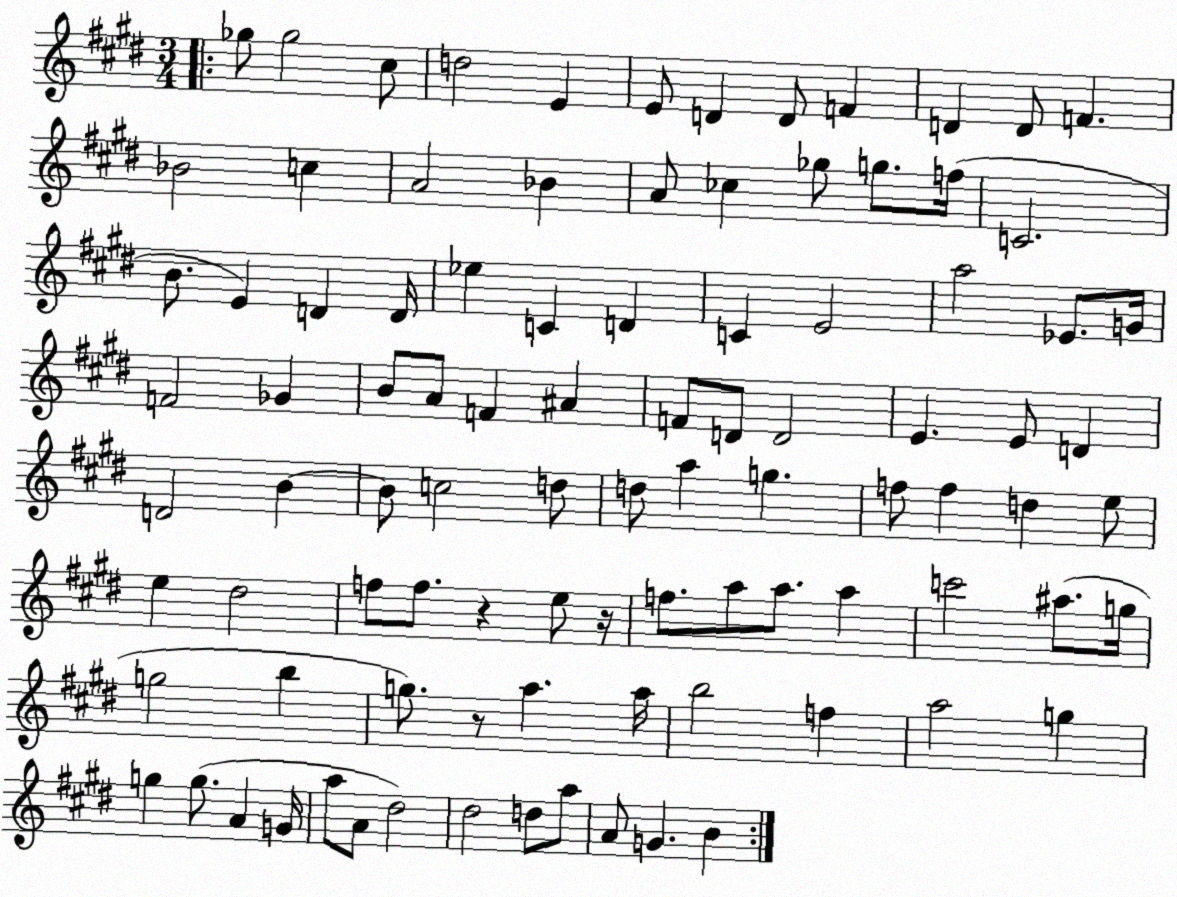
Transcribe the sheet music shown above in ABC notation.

X:1
T:
M:3/4
L:1/8
K:E
|: _g _g4 c | =d4 E2 | E =D2 =D =F2 | =D2 =D =F3 |
_B4 =c2 | A4 _B2 | A _c2 _g =g3/2 (=f/2 | =C6 |
B3/2 E2) =D2 =D/2 | _e2 =C2 =D2 | =C2 E4 | a4 _E3/2 =G/2 |
=F4 _G2 | B A =F2 ^A2 | =F =D =D4 | E3 E =D2 |
=D4 B2- | B =c4 =d | =d a2 =g3 | =f =f2 =d2 e |
e2 d4 | =f =f3/2 z2 e z/2 | =f3/2 a a3/2 a2 | =c'4 (^a3/2 =g/2 |
=g4 b2 | =g3/2) z a3 a/2 | b4 =f2 | a4 =g2 |
=g2 (=g3/2 A2 =G/2 | a A d4) | d4 =d a | A =G3 B2 :|